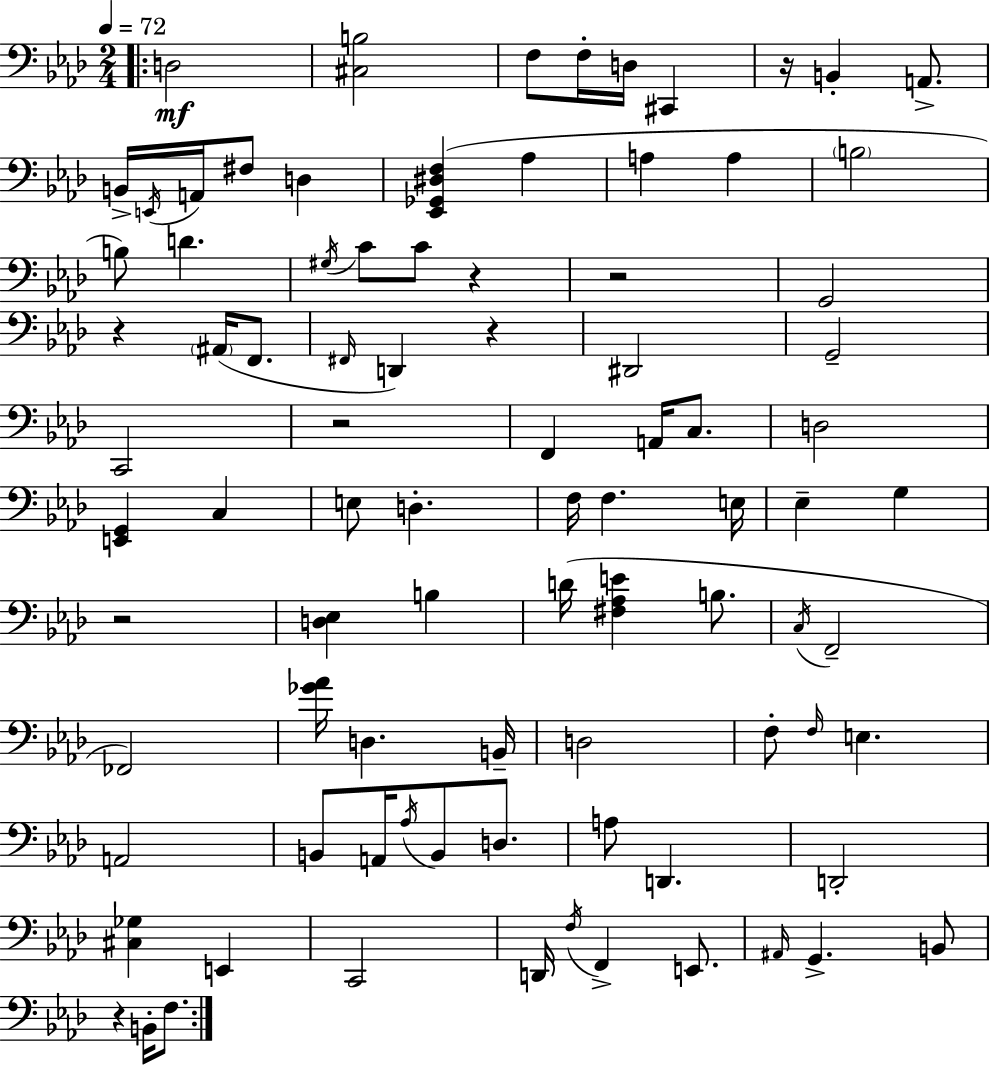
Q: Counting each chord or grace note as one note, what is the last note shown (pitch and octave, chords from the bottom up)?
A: F3